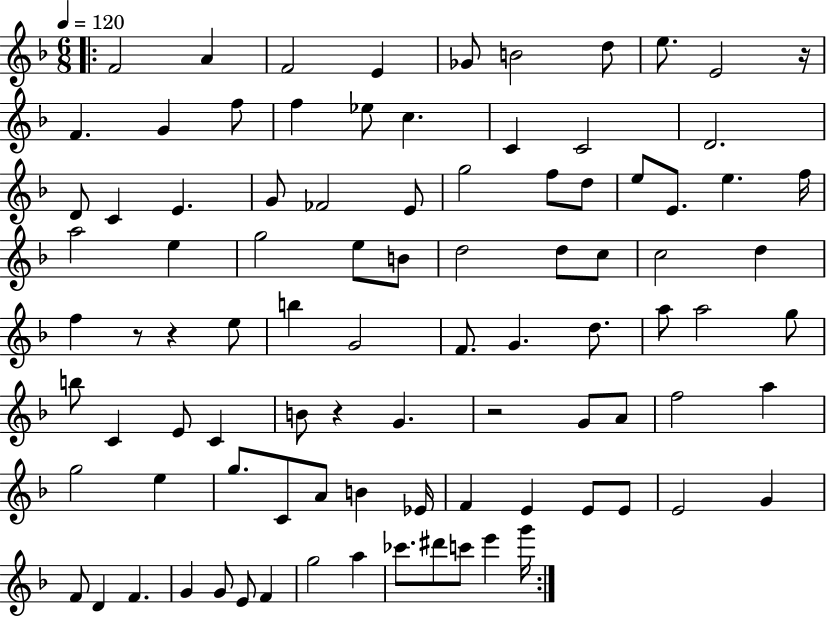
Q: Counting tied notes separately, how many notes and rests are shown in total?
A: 93